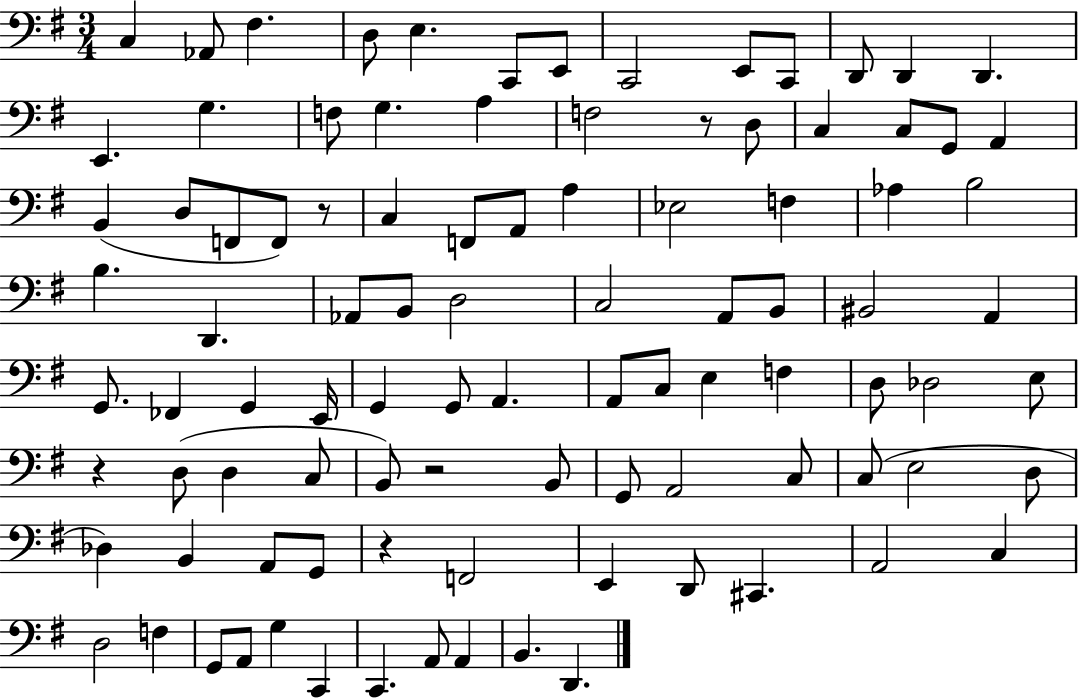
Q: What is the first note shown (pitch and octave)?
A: C3